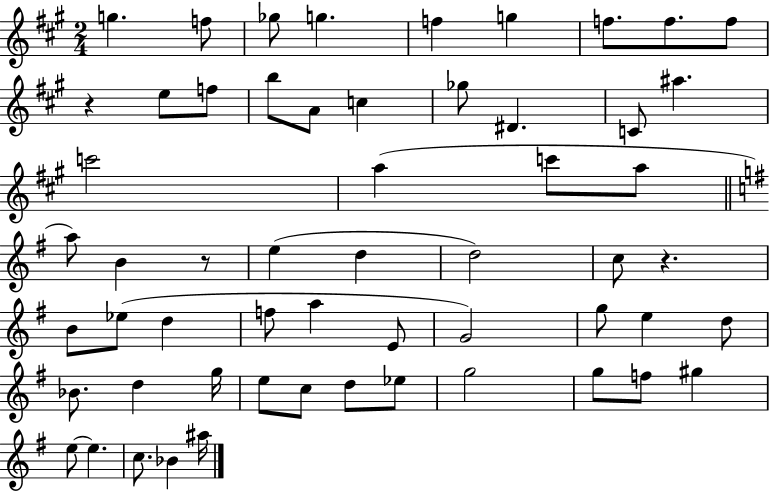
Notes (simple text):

G5/q. F5/e Gb5/e G5/q. F5/q G5/q F5/e. F5/e. F5/e R/q E5/e F5/e B5/e A4/e C5/q Gb5/e D#4/q. C4/e A#5/q. C6/h A5/q C6/e A5/e A5/e B4/q R/e E5/q D5/q D5/h C5/e R/q. B4/e Eb5/e D5/q F5/e A5/q E4/e G4/h G5/e E5/q D5/e Bb4/e. D5/q G5/s E5/e C5/e D5/e Eb5/e G5/h G5/e F5/e G#5/q E5/e E5/q. C5/e. Bb4/q A#5/s